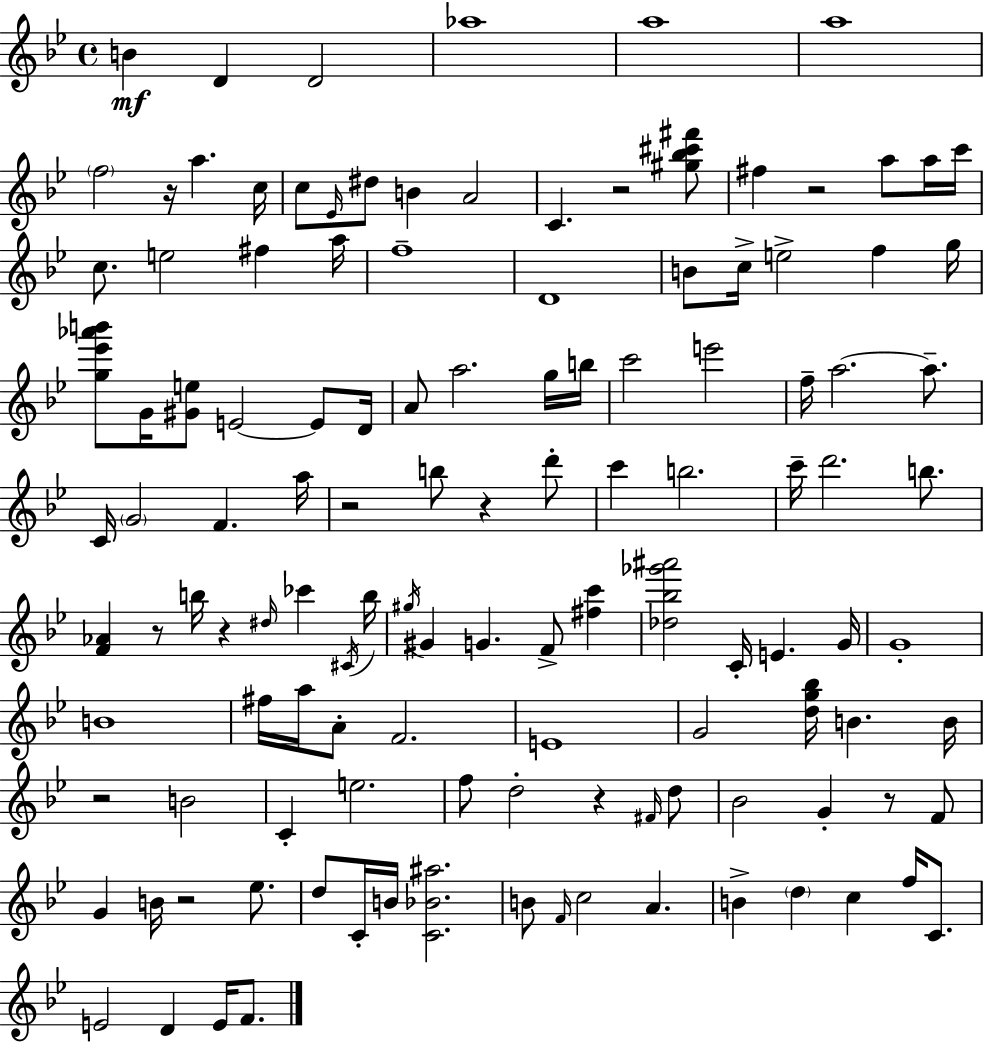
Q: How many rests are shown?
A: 11